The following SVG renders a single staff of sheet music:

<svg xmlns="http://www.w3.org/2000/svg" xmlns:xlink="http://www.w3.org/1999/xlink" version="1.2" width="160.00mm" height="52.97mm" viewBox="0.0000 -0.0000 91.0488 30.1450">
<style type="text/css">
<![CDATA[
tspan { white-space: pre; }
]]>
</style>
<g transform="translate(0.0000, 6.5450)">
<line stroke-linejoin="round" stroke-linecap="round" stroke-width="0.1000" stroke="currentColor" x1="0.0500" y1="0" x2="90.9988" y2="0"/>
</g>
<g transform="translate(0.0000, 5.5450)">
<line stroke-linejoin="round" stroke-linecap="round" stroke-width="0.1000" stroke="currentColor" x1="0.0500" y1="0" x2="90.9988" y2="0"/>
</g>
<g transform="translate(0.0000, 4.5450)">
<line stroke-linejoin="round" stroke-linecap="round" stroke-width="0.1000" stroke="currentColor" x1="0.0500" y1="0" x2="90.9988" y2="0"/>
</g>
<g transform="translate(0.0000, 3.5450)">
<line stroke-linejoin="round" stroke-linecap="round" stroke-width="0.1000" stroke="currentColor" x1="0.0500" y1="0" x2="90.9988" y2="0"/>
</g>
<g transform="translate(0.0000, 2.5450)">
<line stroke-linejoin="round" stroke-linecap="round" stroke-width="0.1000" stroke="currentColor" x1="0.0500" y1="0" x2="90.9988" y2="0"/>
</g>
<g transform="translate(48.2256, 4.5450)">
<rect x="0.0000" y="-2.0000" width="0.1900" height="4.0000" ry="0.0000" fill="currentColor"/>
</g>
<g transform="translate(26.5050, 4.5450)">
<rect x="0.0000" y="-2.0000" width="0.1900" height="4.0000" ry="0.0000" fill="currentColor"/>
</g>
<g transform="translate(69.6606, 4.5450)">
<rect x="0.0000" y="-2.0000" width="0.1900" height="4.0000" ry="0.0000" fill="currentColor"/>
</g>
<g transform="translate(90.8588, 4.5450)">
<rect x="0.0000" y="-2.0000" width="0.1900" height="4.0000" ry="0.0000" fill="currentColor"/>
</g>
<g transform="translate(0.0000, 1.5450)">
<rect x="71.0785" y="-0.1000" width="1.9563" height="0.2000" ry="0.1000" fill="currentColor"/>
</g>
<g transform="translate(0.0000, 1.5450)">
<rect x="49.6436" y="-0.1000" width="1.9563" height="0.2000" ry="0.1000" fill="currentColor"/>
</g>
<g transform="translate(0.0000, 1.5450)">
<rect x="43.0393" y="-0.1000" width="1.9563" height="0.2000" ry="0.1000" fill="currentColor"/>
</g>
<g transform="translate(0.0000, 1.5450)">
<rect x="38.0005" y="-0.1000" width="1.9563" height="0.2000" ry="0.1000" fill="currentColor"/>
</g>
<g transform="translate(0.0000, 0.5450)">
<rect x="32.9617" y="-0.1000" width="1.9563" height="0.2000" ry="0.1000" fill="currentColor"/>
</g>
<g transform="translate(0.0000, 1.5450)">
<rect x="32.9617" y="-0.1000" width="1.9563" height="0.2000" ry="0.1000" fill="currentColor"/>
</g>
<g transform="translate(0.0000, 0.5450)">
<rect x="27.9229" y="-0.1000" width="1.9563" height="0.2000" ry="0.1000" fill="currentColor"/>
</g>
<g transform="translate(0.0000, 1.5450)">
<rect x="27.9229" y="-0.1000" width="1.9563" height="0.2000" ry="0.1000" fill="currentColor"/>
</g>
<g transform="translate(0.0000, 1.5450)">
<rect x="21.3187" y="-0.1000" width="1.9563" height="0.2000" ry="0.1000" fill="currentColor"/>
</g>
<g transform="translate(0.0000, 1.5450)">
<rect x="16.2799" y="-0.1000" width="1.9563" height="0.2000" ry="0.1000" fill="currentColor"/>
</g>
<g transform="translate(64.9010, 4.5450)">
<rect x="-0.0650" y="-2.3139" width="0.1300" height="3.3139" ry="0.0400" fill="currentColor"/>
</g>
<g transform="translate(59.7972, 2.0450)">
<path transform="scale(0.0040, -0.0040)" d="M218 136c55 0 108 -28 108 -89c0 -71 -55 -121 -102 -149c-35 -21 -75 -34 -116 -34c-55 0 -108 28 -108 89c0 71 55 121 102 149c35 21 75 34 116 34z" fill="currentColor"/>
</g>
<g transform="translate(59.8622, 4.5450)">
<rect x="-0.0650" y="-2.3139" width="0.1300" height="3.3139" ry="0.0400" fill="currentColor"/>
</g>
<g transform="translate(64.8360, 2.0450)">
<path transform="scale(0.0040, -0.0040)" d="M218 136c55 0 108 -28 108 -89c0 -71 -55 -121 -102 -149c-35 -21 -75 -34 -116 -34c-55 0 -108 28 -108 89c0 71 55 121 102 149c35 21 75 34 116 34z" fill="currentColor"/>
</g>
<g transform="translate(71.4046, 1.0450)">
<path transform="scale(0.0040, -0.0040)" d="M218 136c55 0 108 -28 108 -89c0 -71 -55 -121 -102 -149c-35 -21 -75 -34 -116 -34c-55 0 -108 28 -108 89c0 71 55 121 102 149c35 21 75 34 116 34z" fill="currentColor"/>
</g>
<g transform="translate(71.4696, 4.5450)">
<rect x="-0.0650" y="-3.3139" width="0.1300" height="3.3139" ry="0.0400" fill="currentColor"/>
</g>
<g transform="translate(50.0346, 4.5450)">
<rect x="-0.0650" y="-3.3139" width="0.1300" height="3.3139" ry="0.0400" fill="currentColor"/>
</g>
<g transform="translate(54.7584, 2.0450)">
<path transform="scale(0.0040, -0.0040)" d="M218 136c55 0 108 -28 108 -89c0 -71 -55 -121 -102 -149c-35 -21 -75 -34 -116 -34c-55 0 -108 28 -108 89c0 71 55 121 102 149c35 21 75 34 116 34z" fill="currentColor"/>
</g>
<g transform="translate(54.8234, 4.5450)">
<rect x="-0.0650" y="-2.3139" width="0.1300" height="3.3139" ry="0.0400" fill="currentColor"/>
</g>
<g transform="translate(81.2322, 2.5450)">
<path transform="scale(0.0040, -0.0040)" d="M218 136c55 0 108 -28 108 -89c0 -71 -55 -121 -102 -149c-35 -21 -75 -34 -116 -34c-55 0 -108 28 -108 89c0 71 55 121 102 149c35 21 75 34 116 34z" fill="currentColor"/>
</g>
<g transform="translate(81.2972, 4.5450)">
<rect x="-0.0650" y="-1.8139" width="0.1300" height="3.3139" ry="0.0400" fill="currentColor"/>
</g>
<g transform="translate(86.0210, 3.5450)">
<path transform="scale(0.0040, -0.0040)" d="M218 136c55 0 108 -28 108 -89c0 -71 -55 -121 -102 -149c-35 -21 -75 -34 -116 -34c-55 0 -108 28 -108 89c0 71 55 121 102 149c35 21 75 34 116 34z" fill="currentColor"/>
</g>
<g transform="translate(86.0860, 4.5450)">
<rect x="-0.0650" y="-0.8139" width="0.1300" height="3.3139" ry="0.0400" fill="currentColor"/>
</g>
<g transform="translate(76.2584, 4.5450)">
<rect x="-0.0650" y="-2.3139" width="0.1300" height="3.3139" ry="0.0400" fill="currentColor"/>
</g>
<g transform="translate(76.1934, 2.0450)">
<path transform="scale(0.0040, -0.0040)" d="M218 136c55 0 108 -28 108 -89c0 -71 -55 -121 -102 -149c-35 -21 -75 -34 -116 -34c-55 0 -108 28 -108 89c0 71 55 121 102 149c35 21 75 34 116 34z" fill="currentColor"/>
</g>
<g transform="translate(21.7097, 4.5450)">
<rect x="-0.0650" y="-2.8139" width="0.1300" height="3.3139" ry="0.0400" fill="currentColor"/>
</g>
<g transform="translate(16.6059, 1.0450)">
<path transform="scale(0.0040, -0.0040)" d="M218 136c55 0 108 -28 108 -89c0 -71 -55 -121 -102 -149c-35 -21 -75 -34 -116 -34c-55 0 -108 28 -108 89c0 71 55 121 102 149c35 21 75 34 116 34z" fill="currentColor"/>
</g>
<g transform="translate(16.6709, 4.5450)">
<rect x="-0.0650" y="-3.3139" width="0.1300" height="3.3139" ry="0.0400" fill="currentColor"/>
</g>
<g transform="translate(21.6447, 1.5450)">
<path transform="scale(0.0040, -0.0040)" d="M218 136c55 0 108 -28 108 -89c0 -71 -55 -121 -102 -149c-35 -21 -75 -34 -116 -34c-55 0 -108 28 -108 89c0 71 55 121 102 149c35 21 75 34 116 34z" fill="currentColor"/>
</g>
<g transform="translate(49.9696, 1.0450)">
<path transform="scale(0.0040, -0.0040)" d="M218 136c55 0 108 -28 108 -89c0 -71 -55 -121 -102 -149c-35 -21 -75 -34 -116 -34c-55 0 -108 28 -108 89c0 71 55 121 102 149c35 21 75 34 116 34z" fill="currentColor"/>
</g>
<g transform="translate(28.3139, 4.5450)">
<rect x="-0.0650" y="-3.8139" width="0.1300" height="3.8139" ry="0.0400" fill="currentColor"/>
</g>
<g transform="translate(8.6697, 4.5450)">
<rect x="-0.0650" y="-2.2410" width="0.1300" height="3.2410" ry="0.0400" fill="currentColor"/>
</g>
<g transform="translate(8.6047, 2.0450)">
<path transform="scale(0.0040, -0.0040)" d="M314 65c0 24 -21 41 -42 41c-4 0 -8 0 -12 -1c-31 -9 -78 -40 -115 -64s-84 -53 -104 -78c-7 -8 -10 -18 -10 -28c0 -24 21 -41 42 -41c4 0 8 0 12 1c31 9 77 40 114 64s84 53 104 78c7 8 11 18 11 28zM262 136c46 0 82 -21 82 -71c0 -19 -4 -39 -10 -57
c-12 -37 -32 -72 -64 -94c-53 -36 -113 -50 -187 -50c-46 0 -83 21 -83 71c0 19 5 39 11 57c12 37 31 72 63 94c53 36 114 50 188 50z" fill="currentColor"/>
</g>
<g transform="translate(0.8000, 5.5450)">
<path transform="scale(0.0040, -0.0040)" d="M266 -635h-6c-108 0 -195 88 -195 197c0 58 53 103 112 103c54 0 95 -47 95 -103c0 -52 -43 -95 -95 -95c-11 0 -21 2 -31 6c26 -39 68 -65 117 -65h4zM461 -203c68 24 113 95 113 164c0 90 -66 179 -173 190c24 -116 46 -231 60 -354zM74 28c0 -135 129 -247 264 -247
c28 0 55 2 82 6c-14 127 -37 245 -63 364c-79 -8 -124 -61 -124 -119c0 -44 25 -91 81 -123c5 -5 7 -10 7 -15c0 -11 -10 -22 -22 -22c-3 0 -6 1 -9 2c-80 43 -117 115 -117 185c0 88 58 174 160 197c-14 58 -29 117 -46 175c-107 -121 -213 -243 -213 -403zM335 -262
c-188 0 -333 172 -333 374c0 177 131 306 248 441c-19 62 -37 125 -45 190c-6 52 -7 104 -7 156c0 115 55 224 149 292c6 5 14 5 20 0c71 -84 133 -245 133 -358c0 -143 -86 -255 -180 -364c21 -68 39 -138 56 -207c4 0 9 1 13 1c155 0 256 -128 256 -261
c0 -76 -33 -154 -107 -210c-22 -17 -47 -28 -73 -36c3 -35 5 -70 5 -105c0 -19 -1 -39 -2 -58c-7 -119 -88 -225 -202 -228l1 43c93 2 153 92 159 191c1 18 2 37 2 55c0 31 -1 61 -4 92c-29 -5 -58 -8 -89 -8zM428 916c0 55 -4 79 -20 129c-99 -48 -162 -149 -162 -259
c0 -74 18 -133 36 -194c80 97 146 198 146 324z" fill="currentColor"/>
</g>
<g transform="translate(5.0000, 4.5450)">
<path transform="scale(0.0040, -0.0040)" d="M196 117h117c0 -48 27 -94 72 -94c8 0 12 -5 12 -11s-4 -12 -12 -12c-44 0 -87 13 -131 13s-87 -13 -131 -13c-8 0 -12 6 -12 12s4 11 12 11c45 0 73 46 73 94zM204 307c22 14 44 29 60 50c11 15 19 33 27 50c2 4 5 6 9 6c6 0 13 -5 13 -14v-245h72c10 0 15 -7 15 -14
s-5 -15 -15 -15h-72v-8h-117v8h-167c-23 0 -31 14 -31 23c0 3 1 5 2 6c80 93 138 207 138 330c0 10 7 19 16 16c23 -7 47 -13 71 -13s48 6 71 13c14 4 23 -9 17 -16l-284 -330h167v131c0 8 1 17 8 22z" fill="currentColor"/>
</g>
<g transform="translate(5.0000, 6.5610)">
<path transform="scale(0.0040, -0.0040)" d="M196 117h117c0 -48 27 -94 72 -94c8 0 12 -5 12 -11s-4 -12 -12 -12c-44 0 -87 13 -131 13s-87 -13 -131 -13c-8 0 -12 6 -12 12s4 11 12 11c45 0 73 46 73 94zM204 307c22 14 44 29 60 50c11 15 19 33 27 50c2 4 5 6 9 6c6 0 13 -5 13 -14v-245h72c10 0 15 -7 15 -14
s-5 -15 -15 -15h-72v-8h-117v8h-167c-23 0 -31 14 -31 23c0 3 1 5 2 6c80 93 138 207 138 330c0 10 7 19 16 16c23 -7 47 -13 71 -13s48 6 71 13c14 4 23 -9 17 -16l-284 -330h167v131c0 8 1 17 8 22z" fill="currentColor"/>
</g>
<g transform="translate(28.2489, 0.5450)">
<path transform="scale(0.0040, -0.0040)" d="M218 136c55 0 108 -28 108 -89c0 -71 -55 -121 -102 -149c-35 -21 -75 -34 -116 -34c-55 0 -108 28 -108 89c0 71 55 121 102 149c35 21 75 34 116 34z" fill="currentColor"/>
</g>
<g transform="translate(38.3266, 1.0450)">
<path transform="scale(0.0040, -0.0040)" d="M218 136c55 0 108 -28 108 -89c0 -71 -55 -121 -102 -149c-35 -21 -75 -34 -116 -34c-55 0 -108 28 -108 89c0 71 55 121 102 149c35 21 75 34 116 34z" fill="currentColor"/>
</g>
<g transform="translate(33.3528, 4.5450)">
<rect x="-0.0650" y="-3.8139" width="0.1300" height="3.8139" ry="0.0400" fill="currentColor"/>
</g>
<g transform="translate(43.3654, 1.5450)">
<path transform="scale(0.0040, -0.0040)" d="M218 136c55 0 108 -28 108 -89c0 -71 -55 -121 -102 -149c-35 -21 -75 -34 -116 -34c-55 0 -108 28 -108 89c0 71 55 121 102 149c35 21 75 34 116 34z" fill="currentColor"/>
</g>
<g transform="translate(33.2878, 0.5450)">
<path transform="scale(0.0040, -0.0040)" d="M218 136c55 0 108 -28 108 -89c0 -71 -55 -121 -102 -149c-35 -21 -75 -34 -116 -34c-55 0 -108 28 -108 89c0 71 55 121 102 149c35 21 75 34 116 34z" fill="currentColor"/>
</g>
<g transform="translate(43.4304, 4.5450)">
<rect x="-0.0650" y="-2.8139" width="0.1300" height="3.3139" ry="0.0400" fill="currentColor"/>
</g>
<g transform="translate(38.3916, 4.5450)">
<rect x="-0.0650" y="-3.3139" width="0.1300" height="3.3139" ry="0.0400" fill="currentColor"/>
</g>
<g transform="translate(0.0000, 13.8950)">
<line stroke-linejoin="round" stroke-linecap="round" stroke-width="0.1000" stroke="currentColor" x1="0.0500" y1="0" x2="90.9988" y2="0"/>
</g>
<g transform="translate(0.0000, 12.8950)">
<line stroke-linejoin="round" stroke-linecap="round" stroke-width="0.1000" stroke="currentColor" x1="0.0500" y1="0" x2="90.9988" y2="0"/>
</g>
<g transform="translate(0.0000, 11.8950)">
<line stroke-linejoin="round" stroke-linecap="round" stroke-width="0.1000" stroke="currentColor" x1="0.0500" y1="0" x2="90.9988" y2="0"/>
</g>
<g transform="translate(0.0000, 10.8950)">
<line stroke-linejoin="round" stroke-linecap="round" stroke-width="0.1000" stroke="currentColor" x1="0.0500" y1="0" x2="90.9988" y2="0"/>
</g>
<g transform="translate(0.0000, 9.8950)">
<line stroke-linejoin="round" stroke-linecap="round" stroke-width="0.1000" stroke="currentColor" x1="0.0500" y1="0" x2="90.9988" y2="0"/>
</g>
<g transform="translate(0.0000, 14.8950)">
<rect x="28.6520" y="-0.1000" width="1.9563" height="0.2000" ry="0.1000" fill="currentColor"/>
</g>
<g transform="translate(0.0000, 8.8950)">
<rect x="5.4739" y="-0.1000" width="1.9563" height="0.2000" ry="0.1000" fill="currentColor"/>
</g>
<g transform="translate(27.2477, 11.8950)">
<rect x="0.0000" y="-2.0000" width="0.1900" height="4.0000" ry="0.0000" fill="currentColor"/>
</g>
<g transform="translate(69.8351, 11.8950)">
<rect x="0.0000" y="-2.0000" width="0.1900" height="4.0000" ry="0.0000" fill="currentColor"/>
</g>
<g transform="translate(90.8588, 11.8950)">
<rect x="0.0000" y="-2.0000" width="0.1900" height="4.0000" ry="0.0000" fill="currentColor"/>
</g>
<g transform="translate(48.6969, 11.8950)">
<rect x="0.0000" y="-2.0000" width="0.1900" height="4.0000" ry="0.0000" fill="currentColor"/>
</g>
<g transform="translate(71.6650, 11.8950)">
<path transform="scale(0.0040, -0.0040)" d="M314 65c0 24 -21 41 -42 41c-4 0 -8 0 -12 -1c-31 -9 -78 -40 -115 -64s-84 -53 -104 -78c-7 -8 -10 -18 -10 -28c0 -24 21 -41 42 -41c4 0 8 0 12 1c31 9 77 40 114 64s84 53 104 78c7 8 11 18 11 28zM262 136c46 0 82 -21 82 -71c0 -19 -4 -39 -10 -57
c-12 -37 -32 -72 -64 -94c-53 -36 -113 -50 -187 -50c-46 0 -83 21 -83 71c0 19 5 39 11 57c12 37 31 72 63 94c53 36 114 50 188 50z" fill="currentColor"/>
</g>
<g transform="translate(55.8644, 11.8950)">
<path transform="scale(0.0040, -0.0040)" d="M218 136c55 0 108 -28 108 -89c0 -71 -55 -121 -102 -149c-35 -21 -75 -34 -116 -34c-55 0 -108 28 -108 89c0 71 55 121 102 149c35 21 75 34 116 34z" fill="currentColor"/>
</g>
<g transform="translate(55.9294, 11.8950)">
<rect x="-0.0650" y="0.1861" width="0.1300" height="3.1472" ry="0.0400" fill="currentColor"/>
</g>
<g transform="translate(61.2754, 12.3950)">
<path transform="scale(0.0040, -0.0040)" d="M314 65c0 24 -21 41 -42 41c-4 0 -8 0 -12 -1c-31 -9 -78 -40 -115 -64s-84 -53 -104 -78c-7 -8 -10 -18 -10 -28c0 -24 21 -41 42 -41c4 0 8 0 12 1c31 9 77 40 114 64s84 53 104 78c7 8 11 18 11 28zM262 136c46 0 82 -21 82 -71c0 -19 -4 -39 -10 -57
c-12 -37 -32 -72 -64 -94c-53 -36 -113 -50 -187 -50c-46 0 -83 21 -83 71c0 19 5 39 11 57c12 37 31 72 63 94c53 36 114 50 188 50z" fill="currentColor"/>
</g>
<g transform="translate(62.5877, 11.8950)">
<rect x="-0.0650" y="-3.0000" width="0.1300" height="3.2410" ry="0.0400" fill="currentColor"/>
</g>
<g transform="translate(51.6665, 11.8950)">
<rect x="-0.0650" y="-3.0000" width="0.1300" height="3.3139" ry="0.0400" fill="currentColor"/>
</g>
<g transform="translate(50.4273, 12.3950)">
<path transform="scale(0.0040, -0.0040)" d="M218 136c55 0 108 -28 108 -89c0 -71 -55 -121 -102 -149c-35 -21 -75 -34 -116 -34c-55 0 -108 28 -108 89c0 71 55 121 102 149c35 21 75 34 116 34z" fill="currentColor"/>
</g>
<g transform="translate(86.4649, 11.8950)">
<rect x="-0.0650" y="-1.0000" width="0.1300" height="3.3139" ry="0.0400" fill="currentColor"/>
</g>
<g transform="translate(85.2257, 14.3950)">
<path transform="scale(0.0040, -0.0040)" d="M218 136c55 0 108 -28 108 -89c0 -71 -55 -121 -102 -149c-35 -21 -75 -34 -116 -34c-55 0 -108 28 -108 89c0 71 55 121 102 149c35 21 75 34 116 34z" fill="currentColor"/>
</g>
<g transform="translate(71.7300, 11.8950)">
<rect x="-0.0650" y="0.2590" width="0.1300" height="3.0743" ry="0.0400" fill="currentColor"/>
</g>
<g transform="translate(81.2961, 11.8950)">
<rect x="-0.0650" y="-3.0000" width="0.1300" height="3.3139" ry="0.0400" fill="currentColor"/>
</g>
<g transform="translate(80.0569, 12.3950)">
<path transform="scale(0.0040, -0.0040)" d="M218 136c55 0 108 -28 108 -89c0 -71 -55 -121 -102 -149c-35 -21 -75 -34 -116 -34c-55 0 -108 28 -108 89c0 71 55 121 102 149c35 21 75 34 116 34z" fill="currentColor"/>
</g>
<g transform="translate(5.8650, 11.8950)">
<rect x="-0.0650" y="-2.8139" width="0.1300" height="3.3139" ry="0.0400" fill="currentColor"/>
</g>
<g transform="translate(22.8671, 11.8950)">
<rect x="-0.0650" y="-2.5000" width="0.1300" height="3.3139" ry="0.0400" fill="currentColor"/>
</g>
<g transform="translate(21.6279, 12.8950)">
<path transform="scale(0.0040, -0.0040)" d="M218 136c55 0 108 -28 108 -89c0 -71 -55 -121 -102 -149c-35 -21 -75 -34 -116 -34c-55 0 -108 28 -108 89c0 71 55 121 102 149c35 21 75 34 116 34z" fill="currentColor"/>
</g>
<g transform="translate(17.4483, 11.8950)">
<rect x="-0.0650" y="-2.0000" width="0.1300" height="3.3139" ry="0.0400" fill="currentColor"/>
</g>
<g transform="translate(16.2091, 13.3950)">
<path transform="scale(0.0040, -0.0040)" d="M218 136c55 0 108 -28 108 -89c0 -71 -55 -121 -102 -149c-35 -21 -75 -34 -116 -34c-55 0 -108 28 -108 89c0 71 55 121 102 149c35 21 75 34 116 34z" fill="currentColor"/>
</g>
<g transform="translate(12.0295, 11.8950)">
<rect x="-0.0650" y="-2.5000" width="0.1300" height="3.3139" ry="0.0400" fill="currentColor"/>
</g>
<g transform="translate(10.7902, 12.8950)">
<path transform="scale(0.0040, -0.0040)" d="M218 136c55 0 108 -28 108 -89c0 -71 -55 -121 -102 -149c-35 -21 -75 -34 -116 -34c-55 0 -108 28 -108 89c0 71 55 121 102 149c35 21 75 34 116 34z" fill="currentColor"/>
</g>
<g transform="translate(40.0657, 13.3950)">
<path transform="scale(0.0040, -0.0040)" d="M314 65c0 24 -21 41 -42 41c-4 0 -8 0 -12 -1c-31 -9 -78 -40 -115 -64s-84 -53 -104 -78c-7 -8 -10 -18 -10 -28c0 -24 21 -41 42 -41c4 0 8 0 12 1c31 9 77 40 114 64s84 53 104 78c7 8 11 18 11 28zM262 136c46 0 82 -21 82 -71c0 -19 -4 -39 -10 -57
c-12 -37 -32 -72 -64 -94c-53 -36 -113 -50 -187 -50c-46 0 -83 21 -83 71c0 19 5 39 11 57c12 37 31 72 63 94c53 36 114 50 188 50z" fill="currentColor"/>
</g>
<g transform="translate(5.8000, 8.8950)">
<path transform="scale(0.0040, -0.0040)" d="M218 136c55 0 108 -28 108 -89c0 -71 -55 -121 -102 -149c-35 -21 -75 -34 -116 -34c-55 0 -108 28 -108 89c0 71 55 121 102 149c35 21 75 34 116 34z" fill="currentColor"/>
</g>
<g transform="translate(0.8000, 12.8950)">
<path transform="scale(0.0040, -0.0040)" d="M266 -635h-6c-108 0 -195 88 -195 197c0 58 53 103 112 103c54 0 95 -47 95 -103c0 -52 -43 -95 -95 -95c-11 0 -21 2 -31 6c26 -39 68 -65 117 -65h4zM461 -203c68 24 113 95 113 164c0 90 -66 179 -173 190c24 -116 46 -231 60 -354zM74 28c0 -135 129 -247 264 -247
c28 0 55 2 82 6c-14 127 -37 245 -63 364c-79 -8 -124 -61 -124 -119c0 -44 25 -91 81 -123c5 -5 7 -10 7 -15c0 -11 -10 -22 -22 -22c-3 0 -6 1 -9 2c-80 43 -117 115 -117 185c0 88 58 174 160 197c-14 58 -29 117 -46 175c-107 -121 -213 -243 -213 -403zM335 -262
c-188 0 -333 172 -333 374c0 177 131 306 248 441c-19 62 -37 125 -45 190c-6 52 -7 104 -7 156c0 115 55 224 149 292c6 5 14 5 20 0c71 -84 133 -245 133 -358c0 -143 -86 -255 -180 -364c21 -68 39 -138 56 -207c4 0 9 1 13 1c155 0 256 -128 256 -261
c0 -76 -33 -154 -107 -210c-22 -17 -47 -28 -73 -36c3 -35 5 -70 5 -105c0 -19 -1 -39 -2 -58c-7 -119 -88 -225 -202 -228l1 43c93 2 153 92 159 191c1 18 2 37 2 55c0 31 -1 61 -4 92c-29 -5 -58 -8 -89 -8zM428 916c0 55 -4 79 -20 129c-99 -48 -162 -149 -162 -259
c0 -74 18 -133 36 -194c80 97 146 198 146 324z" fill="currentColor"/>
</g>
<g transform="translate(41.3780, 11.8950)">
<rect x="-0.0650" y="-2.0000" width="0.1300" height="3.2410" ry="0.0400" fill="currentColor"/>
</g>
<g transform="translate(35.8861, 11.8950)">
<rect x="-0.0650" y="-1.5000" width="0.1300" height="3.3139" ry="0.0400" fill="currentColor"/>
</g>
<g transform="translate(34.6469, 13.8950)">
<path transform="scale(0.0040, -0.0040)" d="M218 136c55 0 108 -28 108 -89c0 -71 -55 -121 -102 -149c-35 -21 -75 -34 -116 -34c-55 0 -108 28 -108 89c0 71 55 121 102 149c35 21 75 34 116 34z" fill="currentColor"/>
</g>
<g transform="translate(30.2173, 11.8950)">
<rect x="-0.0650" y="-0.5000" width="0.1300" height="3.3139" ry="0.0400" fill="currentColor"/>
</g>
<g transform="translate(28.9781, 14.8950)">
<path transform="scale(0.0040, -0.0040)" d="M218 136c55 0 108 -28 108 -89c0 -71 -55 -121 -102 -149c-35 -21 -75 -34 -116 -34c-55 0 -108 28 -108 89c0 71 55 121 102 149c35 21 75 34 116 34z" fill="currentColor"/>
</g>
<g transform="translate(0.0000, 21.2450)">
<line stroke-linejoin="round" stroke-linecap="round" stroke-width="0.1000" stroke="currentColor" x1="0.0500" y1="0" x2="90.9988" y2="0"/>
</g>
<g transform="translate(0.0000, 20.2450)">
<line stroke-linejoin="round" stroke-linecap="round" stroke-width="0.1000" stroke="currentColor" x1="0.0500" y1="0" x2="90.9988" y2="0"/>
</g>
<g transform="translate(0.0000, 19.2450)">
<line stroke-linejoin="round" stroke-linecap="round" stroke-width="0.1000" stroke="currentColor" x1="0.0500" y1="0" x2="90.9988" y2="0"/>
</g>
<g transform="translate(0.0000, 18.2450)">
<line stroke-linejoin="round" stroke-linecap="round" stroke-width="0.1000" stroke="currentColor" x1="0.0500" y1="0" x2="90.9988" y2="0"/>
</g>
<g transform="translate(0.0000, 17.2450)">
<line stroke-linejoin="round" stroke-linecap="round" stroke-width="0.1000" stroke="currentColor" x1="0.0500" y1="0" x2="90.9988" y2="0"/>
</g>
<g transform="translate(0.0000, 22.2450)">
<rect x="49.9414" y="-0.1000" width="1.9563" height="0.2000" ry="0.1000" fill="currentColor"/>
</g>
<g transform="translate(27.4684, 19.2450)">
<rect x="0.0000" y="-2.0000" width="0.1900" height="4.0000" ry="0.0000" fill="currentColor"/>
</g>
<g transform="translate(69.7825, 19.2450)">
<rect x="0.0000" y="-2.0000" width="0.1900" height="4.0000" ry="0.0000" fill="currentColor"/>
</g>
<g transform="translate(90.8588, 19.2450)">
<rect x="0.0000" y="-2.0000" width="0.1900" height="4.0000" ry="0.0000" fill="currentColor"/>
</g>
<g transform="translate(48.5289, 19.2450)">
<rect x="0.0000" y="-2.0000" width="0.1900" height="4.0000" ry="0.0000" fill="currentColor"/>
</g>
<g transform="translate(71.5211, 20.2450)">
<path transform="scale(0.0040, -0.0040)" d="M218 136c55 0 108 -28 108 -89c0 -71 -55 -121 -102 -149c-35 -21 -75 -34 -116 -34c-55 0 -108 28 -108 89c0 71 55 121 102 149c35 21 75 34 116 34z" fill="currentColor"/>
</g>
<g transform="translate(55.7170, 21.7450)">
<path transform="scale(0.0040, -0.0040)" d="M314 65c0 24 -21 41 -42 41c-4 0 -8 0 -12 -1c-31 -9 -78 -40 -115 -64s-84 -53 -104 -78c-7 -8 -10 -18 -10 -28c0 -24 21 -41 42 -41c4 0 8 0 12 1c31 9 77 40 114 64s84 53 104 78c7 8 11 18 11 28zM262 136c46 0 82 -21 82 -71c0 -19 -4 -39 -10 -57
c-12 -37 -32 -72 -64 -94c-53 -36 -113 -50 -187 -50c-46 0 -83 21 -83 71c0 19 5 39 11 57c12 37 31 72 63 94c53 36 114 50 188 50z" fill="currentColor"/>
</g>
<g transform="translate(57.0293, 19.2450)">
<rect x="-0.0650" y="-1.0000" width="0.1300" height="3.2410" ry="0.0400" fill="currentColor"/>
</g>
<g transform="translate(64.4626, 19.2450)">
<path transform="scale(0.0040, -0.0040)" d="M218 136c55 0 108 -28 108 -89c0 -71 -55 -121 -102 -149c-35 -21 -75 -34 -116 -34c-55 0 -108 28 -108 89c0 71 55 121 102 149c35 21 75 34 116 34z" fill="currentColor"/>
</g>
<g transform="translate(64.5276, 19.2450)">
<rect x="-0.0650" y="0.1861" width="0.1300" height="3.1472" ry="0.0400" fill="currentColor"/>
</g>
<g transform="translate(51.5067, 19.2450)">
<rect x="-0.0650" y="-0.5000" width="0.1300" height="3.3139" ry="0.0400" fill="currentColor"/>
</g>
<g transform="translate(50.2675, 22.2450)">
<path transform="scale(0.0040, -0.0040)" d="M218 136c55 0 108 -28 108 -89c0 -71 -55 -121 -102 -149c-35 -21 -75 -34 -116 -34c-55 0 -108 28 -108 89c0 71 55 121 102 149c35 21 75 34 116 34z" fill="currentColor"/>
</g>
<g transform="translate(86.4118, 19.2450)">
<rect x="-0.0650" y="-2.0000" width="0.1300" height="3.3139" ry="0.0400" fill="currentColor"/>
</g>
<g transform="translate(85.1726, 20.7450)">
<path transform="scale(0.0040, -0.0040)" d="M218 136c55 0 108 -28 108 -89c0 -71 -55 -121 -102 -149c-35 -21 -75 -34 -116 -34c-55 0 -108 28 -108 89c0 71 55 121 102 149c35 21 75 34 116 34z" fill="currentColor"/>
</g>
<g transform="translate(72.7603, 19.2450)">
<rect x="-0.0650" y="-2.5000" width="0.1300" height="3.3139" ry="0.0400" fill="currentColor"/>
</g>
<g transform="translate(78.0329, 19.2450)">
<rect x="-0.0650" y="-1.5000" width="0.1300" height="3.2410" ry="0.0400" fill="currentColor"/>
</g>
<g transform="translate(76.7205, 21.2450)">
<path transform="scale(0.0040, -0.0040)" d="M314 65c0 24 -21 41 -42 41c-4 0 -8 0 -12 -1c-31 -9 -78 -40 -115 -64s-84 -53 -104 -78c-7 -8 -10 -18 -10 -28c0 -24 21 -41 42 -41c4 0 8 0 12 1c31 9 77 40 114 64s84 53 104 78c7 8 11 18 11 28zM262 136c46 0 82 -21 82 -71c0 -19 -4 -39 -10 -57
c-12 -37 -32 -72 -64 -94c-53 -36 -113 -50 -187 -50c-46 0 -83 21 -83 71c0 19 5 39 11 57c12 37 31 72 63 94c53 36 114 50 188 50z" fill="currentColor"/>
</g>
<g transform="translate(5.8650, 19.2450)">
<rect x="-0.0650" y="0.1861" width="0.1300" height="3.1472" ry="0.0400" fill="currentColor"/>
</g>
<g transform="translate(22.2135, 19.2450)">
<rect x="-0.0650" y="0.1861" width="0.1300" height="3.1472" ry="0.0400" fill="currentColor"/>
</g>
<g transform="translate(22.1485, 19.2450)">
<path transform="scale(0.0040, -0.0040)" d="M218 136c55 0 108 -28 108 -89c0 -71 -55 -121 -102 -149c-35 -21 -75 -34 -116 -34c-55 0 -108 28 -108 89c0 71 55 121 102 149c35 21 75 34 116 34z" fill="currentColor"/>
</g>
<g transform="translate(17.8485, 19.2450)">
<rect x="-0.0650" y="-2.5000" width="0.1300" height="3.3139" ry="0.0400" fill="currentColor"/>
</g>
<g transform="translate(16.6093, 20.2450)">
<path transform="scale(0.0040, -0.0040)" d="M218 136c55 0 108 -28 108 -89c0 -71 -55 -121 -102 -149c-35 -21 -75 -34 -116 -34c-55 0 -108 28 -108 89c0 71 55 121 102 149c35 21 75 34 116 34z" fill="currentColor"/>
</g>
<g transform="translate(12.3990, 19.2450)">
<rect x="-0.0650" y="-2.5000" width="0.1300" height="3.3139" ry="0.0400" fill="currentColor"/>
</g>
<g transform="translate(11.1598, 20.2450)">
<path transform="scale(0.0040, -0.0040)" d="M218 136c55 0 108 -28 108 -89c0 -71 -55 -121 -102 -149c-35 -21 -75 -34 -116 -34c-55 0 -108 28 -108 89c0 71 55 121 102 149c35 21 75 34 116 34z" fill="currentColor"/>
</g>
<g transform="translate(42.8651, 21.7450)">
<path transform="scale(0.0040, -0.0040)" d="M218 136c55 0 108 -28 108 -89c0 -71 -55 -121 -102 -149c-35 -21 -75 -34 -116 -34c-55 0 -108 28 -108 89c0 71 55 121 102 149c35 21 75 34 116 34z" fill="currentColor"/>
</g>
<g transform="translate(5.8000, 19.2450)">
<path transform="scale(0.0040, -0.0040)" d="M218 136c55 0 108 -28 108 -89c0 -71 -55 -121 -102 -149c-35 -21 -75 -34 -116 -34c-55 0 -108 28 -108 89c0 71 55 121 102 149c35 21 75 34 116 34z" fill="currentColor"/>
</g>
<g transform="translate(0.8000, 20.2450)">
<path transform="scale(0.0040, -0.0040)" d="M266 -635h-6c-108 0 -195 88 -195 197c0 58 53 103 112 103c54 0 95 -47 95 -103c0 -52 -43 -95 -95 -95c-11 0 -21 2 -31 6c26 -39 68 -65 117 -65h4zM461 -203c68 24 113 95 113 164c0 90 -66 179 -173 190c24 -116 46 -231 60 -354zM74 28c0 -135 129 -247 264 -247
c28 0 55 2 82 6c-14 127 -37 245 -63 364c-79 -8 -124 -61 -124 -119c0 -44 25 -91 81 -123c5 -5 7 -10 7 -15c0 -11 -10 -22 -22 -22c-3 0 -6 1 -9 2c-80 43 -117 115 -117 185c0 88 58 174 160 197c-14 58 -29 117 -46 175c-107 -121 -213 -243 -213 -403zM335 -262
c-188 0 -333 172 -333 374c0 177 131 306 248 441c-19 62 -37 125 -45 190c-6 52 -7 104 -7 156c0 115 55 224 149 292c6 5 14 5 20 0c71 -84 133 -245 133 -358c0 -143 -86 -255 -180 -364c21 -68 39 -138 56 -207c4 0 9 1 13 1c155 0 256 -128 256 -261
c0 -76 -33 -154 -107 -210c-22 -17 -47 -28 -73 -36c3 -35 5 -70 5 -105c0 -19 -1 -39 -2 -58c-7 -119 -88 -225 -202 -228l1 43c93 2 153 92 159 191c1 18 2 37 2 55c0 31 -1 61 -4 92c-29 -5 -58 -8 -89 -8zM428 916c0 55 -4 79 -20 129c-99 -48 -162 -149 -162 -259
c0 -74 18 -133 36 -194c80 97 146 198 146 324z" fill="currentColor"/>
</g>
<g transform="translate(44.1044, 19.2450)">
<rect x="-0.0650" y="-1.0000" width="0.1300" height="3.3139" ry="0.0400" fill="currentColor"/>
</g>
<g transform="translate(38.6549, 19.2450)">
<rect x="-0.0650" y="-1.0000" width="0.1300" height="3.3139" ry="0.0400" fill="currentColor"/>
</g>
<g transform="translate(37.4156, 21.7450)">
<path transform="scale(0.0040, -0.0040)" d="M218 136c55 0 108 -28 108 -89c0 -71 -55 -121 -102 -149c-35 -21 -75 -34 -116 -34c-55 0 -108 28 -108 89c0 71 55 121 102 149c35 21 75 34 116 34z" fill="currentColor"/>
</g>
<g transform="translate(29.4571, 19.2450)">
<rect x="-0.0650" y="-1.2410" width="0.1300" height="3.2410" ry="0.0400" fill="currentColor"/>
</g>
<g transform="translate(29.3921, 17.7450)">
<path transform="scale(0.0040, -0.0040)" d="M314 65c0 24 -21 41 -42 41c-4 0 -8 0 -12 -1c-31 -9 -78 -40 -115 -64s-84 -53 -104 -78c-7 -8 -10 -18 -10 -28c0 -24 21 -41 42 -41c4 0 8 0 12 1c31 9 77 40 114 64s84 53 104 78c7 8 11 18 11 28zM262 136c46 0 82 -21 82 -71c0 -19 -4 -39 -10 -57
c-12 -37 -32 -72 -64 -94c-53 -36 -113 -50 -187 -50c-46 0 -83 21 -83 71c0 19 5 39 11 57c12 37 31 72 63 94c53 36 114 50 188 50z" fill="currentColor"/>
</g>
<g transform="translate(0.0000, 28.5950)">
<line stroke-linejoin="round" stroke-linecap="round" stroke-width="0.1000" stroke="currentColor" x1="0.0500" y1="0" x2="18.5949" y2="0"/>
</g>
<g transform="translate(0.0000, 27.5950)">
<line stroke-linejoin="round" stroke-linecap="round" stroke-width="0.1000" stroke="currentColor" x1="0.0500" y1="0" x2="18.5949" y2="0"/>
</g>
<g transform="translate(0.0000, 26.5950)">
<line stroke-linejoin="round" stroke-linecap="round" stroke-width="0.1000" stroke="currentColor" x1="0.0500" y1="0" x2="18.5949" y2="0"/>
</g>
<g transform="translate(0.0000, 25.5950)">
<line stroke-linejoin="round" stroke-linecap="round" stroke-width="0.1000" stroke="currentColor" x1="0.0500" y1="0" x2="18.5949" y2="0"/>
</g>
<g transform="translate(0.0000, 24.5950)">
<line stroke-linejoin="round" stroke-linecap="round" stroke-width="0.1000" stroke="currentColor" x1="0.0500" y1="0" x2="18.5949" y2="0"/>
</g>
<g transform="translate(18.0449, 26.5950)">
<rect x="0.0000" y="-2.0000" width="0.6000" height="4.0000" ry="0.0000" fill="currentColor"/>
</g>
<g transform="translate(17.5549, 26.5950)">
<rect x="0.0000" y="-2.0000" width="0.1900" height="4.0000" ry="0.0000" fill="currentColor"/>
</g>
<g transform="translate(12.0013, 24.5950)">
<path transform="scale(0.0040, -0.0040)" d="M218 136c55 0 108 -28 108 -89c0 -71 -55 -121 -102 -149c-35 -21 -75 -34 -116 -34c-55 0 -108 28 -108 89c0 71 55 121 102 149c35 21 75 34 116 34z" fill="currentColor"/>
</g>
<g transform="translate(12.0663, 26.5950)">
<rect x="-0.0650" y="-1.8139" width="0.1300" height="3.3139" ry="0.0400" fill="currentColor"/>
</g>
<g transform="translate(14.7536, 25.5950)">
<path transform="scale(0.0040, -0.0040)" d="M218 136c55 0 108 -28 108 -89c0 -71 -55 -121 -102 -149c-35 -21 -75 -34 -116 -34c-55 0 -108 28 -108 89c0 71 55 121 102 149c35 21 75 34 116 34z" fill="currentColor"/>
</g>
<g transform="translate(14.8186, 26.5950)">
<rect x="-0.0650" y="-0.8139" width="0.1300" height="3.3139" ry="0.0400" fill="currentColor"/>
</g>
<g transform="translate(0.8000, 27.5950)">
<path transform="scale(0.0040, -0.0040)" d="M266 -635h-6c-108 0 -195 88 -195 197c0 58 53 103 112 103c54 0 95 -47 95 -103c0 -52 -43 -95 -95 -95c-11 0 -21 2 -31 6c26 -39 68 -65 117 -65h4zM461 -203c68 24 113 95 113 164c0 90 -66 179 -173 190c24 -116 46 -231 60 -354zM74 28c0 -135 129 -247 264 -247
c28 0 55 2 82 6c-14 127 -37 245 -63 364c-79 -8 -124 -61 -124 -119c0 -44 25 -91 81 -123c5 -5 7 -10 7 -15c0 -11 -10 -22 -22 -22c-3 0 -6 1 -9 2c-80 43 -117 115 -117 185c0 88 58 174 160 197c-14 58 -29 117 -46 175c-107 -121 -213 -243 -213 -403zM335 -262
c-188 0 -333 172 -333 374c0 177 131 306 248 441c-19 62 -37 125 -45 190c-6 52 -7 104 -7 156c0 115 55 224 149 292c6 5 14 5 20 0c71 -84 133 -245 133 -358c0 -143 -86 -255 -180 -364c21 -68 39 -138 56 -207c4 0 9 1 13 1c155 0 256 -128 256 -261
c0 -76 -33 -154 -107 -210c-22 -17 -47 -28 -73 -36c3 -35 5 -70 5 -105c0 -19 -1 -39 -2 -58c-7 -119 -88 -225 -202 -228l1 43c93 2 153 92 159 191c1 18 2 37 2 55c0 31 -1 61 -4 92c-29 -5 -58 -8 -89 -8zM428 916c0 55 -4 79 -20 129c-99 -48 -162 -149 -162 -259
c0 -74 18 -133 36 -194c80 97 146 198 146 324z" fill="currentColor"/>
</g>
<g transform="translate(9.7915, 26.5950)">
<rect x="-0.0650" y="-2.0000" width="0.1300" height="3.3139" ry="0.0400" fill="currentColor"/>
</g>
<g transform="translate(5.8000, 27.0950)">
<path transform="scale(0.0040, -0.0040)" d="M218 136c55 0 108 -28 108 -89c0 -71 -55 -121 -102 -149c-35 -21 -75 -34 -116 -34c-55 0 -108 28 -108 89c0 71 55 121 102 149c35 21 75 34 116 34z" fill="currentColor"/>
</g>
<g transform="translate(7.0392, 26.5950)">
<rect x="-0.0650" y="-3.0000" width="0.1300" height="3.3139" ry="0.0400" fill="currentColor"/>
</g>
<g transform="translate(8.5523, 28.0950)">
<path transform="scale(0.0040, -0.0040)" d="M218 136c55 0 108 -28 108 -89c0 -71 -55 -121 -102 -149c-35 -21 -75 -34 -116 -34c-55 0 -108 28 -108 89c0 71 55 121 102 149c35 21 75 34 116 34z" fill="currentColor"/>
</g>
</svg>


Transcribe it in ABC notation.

X:1
T:
M:4/4
L:1/8
K:C
g4 b2 a2 | c'2 c'2 b2 a2 | b2 g2 g2 g2 | b2 g2 f2 d2 |
a2 G2 F2 G2 | C2 E2 F4 | A2 B2 A4 | B4 A2 D2 |
B2 G2 G2 B2 | e4 D2 D2 | C2 D4 B2 | G2 E4 F2 |
A2 F2 f2 d2 |]